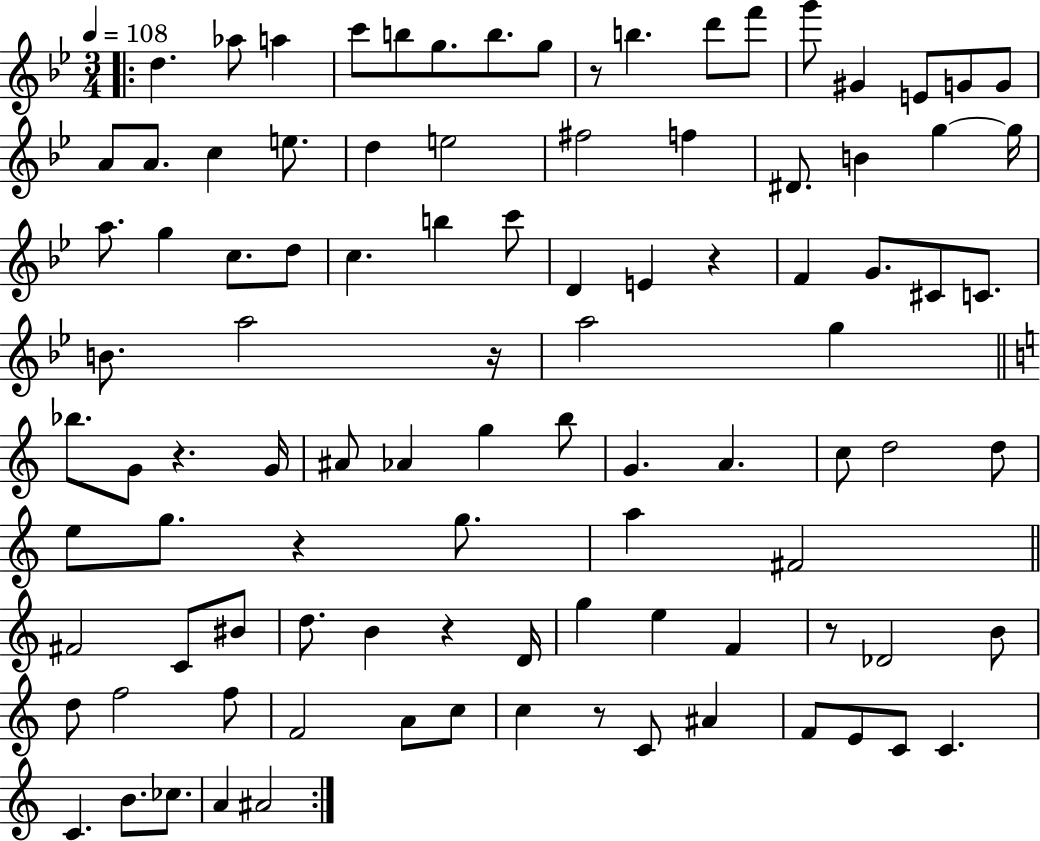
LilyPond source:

{
  \clef treble
  \numericTimeSignature
  \time 3/4
  \key bes \major
  \tempo 4 = 108
  \repeat volta 2 { \bar ".|:" d''4. aes''8 a''4 | c'''8 b''8 g''8. b''8. g''8 | r8 b''4. d'''8 f'''8 | g'''8 gis'4 e'8 g'8 g'8 | \break a'8 a'8. c''4 e''8. | d''4 e''2 | fis''2 f''4 | dis'8. b'4 g''4~ g''16 | \break a''8. g''4 c''8. d''8 | c''4. b''4 c'''8 | d'4 e'4 r4 | f'4 g'8. cis'8 c'8. | \break b'8. a''2 r16 | a''2 g''4 | \bar "||" \break \key c \major bes''8. g'8 r4. g'16 | ais'8 aes'4 g''4 b''8 | g'4. a'4. | c''8 d''2 d''8 | \break e''8 g''8. r4 g''8. | a''4 fis'2 | \bar "||" \break \key c \major fis'2 c'8 bis'8 | d''8. b'4 r4 d'16 | g''4 e''4 f'4 | r8 des'2 b'8 | \break d''8 f''2 f''8 | f'2 a'8 c''8 | c''4 r8 c'8 ais'4 | f'8 e'8 c'8 c'4. | \break c'4. b'8. ces''8. | a'4 ais'2 | }
}